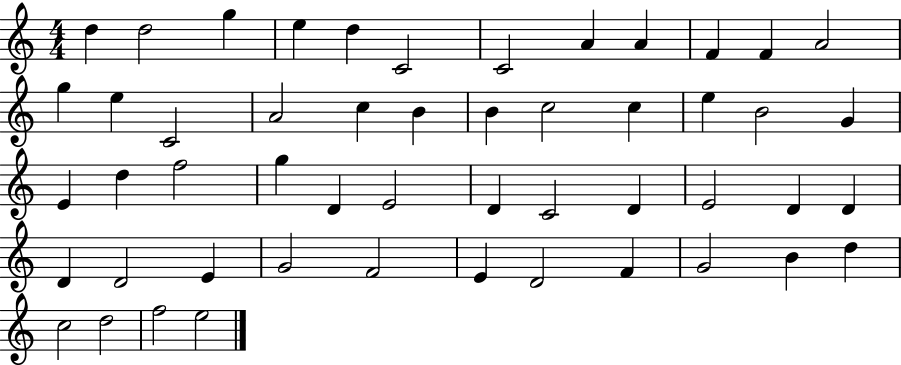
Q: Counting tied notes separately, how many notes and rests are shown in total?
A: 51